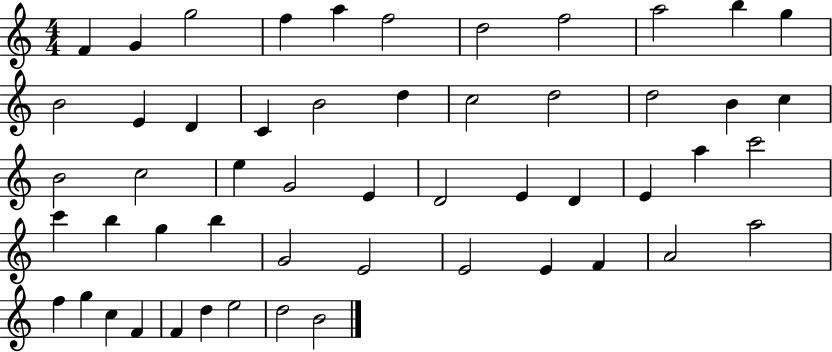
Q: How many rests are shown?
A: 0